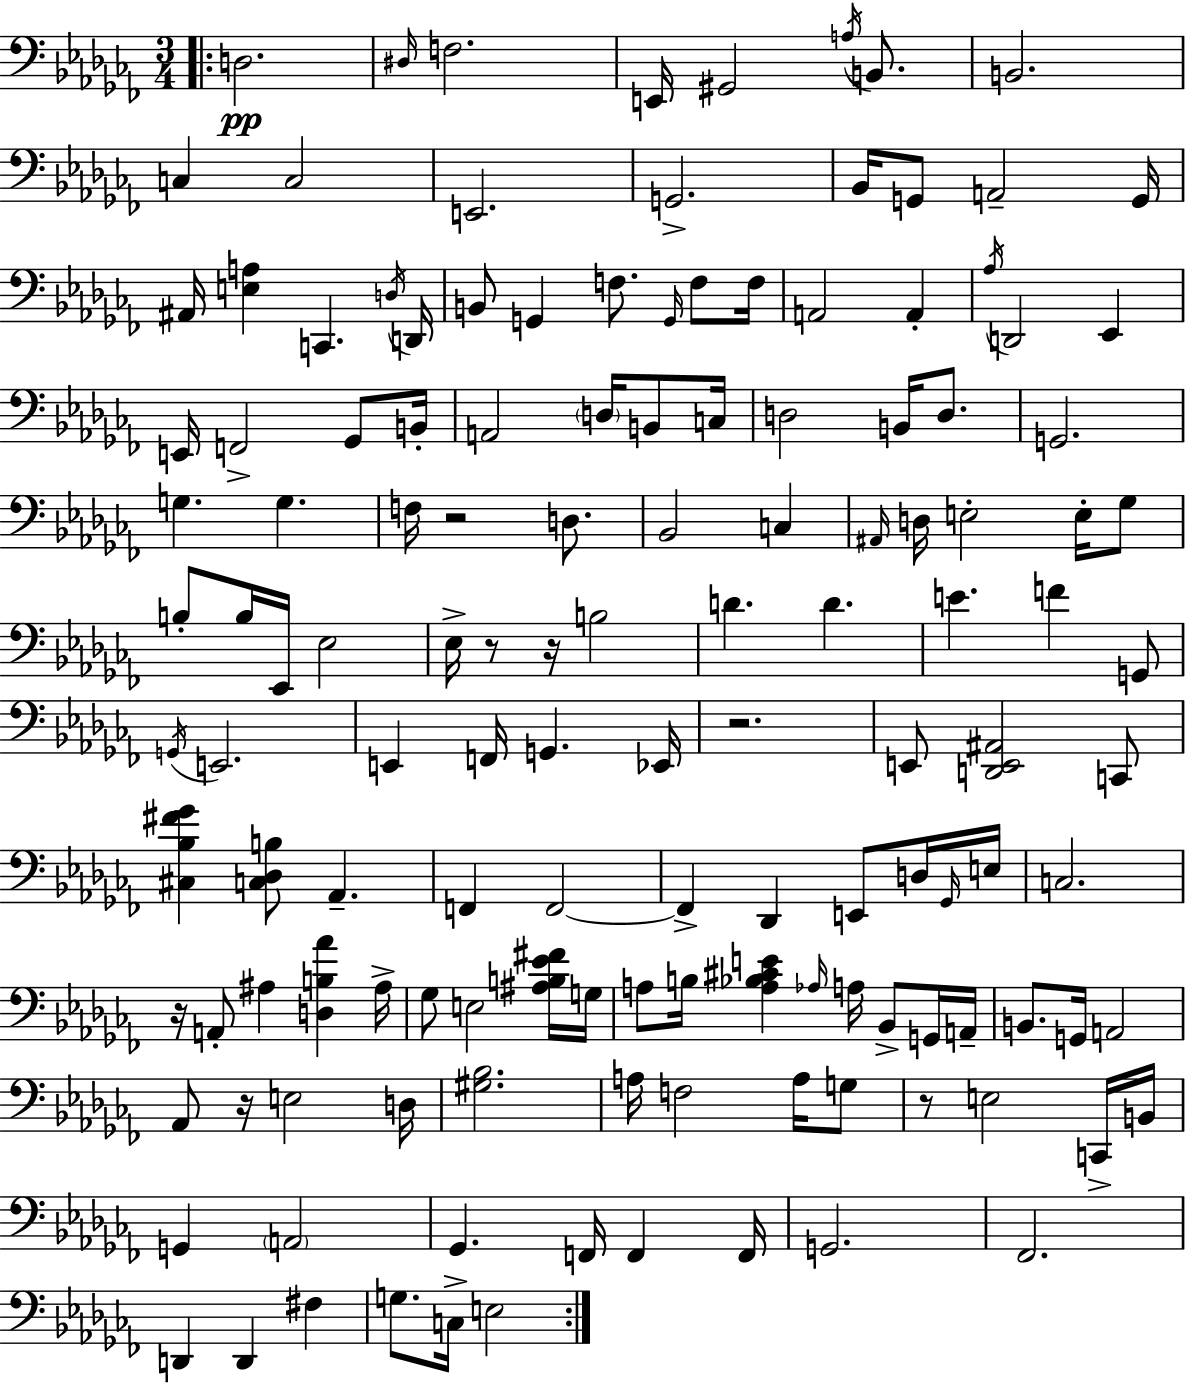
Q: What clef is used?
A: bass